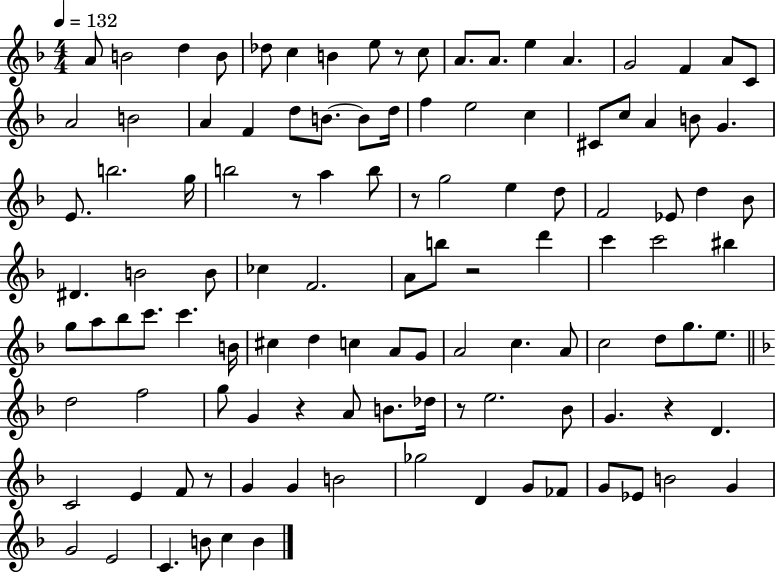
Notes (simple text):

A4/e B4/h D5/q B4/e Db5/e C5/q B4/q E5/e R/e C5/e A4/e. A4/e. E5/q A4/q. G4/h F4/q A4/e C4/e A4/h B4/h A4/q F4/q D5/e B4/e. B4/e D5/s F5/q E5/h C5/q C#4/e C5/e A4/q B4/e G4/q. E4/e. B5/h. G5/s B5/h R/e A5/q B5/e R/e G5/h E5/q D5/e F4/h Eb4/e D5/q Bb4/e D#4/q. B4/h B4/e Cb5/q F4/h. A4/e B5/e R/h D6/q C6/q C6/h B#5/q G5/e A5/e Bb5/e C6/e. C6/q. B4/s C#5/q D5/q C5/q A4/e G4/e A4/h C5/q. A4/e C5/h D5/e G5/e. E5/e. D5/h F5/h G5/e G4/q R/q A4/e B4/e. Db5/s R/e E5/h. Bb4/e G4/q. R/q D4/q. C4/h E4/q F4/e R/e G4/q G4/q B4/h Gb5/h D4/q G4/e Fb4/e G4/e Eb4/e B4/h G4/q G4/h E4/h C4/q. B4/e C5/q B4/q